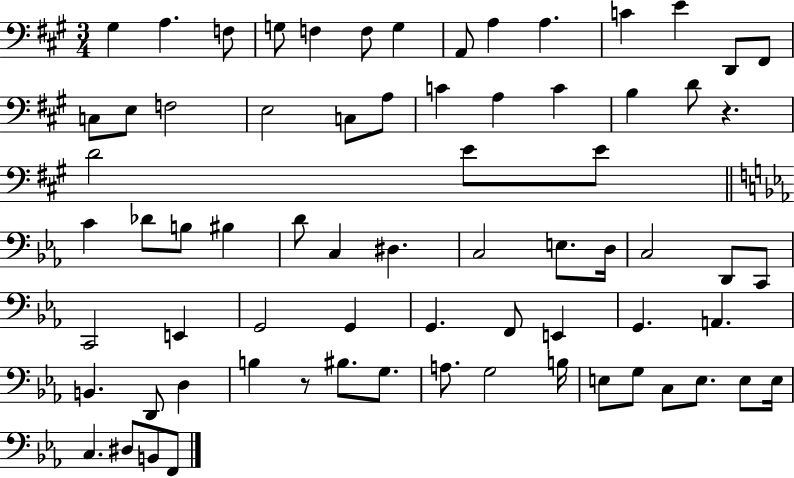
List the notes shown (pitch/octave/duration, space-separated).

G#3/q A3/q. F3/e G3/e F3/q F3/e G3/q A2/e A3/q A3/q. C4/q E4/q D2/e F#2/e C3/e E3/e F3/h E3/h C3/e A3/e C4/q A3/q C4/q B3/q D4/e R/q. D4/h E4/e E4/e C4/q Db4/e B3/e B#3/q D4/e C3/q D#3/q. C3/h E3/e. D3/s C3/h D2/e C2/e C2/h E2/q G2/h G2/q G2/q. F2/e E2/q G2/q. A2/q. B2/q. D2/e D3/q B3/q R/e B#3/e. G3/e. A3/e. G3/h B3/s E3/e G3/e C3/e E3/e. E3/e E3/s C3/q. D#3/e B2/e F2/e